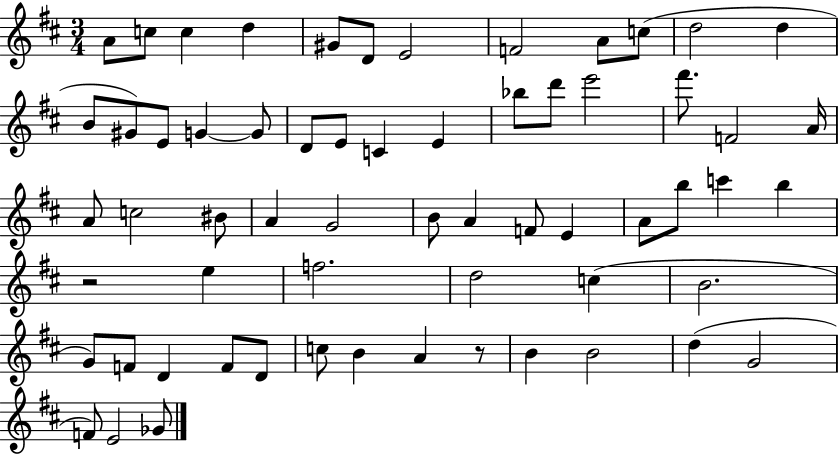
{
  \clef treble
  \numericTimeSignature
  \time 3/4
  \key d \major
  a'8 c''8 c''4 d''4 | gis'8 d'8 e'2 | f'2 a'8 c''8( | d''2 d''4 | \break b'8 gis'8) e'8 g'4~ g'8 | d'8 e'8 c'4 e'4 | bes''8 d'''8 e'''2 | fis'''8. f'2 a'16 | \break a'8 c''2 bis'8 | a'4 g'2 | b'8 a'4 f'8 e'4 | a'8 b''8 c'''4 b''4 | \break r2 e''4 | f''2. | d''2 c''4( | b'2. | \break g'8) f'8 d'4 f'8 d'8 | c''8 b'4 a'4 r8 | b'4 b'2 | d''4( g'2 | \break f'8) e'2 ges'8 | \bar "|."
}